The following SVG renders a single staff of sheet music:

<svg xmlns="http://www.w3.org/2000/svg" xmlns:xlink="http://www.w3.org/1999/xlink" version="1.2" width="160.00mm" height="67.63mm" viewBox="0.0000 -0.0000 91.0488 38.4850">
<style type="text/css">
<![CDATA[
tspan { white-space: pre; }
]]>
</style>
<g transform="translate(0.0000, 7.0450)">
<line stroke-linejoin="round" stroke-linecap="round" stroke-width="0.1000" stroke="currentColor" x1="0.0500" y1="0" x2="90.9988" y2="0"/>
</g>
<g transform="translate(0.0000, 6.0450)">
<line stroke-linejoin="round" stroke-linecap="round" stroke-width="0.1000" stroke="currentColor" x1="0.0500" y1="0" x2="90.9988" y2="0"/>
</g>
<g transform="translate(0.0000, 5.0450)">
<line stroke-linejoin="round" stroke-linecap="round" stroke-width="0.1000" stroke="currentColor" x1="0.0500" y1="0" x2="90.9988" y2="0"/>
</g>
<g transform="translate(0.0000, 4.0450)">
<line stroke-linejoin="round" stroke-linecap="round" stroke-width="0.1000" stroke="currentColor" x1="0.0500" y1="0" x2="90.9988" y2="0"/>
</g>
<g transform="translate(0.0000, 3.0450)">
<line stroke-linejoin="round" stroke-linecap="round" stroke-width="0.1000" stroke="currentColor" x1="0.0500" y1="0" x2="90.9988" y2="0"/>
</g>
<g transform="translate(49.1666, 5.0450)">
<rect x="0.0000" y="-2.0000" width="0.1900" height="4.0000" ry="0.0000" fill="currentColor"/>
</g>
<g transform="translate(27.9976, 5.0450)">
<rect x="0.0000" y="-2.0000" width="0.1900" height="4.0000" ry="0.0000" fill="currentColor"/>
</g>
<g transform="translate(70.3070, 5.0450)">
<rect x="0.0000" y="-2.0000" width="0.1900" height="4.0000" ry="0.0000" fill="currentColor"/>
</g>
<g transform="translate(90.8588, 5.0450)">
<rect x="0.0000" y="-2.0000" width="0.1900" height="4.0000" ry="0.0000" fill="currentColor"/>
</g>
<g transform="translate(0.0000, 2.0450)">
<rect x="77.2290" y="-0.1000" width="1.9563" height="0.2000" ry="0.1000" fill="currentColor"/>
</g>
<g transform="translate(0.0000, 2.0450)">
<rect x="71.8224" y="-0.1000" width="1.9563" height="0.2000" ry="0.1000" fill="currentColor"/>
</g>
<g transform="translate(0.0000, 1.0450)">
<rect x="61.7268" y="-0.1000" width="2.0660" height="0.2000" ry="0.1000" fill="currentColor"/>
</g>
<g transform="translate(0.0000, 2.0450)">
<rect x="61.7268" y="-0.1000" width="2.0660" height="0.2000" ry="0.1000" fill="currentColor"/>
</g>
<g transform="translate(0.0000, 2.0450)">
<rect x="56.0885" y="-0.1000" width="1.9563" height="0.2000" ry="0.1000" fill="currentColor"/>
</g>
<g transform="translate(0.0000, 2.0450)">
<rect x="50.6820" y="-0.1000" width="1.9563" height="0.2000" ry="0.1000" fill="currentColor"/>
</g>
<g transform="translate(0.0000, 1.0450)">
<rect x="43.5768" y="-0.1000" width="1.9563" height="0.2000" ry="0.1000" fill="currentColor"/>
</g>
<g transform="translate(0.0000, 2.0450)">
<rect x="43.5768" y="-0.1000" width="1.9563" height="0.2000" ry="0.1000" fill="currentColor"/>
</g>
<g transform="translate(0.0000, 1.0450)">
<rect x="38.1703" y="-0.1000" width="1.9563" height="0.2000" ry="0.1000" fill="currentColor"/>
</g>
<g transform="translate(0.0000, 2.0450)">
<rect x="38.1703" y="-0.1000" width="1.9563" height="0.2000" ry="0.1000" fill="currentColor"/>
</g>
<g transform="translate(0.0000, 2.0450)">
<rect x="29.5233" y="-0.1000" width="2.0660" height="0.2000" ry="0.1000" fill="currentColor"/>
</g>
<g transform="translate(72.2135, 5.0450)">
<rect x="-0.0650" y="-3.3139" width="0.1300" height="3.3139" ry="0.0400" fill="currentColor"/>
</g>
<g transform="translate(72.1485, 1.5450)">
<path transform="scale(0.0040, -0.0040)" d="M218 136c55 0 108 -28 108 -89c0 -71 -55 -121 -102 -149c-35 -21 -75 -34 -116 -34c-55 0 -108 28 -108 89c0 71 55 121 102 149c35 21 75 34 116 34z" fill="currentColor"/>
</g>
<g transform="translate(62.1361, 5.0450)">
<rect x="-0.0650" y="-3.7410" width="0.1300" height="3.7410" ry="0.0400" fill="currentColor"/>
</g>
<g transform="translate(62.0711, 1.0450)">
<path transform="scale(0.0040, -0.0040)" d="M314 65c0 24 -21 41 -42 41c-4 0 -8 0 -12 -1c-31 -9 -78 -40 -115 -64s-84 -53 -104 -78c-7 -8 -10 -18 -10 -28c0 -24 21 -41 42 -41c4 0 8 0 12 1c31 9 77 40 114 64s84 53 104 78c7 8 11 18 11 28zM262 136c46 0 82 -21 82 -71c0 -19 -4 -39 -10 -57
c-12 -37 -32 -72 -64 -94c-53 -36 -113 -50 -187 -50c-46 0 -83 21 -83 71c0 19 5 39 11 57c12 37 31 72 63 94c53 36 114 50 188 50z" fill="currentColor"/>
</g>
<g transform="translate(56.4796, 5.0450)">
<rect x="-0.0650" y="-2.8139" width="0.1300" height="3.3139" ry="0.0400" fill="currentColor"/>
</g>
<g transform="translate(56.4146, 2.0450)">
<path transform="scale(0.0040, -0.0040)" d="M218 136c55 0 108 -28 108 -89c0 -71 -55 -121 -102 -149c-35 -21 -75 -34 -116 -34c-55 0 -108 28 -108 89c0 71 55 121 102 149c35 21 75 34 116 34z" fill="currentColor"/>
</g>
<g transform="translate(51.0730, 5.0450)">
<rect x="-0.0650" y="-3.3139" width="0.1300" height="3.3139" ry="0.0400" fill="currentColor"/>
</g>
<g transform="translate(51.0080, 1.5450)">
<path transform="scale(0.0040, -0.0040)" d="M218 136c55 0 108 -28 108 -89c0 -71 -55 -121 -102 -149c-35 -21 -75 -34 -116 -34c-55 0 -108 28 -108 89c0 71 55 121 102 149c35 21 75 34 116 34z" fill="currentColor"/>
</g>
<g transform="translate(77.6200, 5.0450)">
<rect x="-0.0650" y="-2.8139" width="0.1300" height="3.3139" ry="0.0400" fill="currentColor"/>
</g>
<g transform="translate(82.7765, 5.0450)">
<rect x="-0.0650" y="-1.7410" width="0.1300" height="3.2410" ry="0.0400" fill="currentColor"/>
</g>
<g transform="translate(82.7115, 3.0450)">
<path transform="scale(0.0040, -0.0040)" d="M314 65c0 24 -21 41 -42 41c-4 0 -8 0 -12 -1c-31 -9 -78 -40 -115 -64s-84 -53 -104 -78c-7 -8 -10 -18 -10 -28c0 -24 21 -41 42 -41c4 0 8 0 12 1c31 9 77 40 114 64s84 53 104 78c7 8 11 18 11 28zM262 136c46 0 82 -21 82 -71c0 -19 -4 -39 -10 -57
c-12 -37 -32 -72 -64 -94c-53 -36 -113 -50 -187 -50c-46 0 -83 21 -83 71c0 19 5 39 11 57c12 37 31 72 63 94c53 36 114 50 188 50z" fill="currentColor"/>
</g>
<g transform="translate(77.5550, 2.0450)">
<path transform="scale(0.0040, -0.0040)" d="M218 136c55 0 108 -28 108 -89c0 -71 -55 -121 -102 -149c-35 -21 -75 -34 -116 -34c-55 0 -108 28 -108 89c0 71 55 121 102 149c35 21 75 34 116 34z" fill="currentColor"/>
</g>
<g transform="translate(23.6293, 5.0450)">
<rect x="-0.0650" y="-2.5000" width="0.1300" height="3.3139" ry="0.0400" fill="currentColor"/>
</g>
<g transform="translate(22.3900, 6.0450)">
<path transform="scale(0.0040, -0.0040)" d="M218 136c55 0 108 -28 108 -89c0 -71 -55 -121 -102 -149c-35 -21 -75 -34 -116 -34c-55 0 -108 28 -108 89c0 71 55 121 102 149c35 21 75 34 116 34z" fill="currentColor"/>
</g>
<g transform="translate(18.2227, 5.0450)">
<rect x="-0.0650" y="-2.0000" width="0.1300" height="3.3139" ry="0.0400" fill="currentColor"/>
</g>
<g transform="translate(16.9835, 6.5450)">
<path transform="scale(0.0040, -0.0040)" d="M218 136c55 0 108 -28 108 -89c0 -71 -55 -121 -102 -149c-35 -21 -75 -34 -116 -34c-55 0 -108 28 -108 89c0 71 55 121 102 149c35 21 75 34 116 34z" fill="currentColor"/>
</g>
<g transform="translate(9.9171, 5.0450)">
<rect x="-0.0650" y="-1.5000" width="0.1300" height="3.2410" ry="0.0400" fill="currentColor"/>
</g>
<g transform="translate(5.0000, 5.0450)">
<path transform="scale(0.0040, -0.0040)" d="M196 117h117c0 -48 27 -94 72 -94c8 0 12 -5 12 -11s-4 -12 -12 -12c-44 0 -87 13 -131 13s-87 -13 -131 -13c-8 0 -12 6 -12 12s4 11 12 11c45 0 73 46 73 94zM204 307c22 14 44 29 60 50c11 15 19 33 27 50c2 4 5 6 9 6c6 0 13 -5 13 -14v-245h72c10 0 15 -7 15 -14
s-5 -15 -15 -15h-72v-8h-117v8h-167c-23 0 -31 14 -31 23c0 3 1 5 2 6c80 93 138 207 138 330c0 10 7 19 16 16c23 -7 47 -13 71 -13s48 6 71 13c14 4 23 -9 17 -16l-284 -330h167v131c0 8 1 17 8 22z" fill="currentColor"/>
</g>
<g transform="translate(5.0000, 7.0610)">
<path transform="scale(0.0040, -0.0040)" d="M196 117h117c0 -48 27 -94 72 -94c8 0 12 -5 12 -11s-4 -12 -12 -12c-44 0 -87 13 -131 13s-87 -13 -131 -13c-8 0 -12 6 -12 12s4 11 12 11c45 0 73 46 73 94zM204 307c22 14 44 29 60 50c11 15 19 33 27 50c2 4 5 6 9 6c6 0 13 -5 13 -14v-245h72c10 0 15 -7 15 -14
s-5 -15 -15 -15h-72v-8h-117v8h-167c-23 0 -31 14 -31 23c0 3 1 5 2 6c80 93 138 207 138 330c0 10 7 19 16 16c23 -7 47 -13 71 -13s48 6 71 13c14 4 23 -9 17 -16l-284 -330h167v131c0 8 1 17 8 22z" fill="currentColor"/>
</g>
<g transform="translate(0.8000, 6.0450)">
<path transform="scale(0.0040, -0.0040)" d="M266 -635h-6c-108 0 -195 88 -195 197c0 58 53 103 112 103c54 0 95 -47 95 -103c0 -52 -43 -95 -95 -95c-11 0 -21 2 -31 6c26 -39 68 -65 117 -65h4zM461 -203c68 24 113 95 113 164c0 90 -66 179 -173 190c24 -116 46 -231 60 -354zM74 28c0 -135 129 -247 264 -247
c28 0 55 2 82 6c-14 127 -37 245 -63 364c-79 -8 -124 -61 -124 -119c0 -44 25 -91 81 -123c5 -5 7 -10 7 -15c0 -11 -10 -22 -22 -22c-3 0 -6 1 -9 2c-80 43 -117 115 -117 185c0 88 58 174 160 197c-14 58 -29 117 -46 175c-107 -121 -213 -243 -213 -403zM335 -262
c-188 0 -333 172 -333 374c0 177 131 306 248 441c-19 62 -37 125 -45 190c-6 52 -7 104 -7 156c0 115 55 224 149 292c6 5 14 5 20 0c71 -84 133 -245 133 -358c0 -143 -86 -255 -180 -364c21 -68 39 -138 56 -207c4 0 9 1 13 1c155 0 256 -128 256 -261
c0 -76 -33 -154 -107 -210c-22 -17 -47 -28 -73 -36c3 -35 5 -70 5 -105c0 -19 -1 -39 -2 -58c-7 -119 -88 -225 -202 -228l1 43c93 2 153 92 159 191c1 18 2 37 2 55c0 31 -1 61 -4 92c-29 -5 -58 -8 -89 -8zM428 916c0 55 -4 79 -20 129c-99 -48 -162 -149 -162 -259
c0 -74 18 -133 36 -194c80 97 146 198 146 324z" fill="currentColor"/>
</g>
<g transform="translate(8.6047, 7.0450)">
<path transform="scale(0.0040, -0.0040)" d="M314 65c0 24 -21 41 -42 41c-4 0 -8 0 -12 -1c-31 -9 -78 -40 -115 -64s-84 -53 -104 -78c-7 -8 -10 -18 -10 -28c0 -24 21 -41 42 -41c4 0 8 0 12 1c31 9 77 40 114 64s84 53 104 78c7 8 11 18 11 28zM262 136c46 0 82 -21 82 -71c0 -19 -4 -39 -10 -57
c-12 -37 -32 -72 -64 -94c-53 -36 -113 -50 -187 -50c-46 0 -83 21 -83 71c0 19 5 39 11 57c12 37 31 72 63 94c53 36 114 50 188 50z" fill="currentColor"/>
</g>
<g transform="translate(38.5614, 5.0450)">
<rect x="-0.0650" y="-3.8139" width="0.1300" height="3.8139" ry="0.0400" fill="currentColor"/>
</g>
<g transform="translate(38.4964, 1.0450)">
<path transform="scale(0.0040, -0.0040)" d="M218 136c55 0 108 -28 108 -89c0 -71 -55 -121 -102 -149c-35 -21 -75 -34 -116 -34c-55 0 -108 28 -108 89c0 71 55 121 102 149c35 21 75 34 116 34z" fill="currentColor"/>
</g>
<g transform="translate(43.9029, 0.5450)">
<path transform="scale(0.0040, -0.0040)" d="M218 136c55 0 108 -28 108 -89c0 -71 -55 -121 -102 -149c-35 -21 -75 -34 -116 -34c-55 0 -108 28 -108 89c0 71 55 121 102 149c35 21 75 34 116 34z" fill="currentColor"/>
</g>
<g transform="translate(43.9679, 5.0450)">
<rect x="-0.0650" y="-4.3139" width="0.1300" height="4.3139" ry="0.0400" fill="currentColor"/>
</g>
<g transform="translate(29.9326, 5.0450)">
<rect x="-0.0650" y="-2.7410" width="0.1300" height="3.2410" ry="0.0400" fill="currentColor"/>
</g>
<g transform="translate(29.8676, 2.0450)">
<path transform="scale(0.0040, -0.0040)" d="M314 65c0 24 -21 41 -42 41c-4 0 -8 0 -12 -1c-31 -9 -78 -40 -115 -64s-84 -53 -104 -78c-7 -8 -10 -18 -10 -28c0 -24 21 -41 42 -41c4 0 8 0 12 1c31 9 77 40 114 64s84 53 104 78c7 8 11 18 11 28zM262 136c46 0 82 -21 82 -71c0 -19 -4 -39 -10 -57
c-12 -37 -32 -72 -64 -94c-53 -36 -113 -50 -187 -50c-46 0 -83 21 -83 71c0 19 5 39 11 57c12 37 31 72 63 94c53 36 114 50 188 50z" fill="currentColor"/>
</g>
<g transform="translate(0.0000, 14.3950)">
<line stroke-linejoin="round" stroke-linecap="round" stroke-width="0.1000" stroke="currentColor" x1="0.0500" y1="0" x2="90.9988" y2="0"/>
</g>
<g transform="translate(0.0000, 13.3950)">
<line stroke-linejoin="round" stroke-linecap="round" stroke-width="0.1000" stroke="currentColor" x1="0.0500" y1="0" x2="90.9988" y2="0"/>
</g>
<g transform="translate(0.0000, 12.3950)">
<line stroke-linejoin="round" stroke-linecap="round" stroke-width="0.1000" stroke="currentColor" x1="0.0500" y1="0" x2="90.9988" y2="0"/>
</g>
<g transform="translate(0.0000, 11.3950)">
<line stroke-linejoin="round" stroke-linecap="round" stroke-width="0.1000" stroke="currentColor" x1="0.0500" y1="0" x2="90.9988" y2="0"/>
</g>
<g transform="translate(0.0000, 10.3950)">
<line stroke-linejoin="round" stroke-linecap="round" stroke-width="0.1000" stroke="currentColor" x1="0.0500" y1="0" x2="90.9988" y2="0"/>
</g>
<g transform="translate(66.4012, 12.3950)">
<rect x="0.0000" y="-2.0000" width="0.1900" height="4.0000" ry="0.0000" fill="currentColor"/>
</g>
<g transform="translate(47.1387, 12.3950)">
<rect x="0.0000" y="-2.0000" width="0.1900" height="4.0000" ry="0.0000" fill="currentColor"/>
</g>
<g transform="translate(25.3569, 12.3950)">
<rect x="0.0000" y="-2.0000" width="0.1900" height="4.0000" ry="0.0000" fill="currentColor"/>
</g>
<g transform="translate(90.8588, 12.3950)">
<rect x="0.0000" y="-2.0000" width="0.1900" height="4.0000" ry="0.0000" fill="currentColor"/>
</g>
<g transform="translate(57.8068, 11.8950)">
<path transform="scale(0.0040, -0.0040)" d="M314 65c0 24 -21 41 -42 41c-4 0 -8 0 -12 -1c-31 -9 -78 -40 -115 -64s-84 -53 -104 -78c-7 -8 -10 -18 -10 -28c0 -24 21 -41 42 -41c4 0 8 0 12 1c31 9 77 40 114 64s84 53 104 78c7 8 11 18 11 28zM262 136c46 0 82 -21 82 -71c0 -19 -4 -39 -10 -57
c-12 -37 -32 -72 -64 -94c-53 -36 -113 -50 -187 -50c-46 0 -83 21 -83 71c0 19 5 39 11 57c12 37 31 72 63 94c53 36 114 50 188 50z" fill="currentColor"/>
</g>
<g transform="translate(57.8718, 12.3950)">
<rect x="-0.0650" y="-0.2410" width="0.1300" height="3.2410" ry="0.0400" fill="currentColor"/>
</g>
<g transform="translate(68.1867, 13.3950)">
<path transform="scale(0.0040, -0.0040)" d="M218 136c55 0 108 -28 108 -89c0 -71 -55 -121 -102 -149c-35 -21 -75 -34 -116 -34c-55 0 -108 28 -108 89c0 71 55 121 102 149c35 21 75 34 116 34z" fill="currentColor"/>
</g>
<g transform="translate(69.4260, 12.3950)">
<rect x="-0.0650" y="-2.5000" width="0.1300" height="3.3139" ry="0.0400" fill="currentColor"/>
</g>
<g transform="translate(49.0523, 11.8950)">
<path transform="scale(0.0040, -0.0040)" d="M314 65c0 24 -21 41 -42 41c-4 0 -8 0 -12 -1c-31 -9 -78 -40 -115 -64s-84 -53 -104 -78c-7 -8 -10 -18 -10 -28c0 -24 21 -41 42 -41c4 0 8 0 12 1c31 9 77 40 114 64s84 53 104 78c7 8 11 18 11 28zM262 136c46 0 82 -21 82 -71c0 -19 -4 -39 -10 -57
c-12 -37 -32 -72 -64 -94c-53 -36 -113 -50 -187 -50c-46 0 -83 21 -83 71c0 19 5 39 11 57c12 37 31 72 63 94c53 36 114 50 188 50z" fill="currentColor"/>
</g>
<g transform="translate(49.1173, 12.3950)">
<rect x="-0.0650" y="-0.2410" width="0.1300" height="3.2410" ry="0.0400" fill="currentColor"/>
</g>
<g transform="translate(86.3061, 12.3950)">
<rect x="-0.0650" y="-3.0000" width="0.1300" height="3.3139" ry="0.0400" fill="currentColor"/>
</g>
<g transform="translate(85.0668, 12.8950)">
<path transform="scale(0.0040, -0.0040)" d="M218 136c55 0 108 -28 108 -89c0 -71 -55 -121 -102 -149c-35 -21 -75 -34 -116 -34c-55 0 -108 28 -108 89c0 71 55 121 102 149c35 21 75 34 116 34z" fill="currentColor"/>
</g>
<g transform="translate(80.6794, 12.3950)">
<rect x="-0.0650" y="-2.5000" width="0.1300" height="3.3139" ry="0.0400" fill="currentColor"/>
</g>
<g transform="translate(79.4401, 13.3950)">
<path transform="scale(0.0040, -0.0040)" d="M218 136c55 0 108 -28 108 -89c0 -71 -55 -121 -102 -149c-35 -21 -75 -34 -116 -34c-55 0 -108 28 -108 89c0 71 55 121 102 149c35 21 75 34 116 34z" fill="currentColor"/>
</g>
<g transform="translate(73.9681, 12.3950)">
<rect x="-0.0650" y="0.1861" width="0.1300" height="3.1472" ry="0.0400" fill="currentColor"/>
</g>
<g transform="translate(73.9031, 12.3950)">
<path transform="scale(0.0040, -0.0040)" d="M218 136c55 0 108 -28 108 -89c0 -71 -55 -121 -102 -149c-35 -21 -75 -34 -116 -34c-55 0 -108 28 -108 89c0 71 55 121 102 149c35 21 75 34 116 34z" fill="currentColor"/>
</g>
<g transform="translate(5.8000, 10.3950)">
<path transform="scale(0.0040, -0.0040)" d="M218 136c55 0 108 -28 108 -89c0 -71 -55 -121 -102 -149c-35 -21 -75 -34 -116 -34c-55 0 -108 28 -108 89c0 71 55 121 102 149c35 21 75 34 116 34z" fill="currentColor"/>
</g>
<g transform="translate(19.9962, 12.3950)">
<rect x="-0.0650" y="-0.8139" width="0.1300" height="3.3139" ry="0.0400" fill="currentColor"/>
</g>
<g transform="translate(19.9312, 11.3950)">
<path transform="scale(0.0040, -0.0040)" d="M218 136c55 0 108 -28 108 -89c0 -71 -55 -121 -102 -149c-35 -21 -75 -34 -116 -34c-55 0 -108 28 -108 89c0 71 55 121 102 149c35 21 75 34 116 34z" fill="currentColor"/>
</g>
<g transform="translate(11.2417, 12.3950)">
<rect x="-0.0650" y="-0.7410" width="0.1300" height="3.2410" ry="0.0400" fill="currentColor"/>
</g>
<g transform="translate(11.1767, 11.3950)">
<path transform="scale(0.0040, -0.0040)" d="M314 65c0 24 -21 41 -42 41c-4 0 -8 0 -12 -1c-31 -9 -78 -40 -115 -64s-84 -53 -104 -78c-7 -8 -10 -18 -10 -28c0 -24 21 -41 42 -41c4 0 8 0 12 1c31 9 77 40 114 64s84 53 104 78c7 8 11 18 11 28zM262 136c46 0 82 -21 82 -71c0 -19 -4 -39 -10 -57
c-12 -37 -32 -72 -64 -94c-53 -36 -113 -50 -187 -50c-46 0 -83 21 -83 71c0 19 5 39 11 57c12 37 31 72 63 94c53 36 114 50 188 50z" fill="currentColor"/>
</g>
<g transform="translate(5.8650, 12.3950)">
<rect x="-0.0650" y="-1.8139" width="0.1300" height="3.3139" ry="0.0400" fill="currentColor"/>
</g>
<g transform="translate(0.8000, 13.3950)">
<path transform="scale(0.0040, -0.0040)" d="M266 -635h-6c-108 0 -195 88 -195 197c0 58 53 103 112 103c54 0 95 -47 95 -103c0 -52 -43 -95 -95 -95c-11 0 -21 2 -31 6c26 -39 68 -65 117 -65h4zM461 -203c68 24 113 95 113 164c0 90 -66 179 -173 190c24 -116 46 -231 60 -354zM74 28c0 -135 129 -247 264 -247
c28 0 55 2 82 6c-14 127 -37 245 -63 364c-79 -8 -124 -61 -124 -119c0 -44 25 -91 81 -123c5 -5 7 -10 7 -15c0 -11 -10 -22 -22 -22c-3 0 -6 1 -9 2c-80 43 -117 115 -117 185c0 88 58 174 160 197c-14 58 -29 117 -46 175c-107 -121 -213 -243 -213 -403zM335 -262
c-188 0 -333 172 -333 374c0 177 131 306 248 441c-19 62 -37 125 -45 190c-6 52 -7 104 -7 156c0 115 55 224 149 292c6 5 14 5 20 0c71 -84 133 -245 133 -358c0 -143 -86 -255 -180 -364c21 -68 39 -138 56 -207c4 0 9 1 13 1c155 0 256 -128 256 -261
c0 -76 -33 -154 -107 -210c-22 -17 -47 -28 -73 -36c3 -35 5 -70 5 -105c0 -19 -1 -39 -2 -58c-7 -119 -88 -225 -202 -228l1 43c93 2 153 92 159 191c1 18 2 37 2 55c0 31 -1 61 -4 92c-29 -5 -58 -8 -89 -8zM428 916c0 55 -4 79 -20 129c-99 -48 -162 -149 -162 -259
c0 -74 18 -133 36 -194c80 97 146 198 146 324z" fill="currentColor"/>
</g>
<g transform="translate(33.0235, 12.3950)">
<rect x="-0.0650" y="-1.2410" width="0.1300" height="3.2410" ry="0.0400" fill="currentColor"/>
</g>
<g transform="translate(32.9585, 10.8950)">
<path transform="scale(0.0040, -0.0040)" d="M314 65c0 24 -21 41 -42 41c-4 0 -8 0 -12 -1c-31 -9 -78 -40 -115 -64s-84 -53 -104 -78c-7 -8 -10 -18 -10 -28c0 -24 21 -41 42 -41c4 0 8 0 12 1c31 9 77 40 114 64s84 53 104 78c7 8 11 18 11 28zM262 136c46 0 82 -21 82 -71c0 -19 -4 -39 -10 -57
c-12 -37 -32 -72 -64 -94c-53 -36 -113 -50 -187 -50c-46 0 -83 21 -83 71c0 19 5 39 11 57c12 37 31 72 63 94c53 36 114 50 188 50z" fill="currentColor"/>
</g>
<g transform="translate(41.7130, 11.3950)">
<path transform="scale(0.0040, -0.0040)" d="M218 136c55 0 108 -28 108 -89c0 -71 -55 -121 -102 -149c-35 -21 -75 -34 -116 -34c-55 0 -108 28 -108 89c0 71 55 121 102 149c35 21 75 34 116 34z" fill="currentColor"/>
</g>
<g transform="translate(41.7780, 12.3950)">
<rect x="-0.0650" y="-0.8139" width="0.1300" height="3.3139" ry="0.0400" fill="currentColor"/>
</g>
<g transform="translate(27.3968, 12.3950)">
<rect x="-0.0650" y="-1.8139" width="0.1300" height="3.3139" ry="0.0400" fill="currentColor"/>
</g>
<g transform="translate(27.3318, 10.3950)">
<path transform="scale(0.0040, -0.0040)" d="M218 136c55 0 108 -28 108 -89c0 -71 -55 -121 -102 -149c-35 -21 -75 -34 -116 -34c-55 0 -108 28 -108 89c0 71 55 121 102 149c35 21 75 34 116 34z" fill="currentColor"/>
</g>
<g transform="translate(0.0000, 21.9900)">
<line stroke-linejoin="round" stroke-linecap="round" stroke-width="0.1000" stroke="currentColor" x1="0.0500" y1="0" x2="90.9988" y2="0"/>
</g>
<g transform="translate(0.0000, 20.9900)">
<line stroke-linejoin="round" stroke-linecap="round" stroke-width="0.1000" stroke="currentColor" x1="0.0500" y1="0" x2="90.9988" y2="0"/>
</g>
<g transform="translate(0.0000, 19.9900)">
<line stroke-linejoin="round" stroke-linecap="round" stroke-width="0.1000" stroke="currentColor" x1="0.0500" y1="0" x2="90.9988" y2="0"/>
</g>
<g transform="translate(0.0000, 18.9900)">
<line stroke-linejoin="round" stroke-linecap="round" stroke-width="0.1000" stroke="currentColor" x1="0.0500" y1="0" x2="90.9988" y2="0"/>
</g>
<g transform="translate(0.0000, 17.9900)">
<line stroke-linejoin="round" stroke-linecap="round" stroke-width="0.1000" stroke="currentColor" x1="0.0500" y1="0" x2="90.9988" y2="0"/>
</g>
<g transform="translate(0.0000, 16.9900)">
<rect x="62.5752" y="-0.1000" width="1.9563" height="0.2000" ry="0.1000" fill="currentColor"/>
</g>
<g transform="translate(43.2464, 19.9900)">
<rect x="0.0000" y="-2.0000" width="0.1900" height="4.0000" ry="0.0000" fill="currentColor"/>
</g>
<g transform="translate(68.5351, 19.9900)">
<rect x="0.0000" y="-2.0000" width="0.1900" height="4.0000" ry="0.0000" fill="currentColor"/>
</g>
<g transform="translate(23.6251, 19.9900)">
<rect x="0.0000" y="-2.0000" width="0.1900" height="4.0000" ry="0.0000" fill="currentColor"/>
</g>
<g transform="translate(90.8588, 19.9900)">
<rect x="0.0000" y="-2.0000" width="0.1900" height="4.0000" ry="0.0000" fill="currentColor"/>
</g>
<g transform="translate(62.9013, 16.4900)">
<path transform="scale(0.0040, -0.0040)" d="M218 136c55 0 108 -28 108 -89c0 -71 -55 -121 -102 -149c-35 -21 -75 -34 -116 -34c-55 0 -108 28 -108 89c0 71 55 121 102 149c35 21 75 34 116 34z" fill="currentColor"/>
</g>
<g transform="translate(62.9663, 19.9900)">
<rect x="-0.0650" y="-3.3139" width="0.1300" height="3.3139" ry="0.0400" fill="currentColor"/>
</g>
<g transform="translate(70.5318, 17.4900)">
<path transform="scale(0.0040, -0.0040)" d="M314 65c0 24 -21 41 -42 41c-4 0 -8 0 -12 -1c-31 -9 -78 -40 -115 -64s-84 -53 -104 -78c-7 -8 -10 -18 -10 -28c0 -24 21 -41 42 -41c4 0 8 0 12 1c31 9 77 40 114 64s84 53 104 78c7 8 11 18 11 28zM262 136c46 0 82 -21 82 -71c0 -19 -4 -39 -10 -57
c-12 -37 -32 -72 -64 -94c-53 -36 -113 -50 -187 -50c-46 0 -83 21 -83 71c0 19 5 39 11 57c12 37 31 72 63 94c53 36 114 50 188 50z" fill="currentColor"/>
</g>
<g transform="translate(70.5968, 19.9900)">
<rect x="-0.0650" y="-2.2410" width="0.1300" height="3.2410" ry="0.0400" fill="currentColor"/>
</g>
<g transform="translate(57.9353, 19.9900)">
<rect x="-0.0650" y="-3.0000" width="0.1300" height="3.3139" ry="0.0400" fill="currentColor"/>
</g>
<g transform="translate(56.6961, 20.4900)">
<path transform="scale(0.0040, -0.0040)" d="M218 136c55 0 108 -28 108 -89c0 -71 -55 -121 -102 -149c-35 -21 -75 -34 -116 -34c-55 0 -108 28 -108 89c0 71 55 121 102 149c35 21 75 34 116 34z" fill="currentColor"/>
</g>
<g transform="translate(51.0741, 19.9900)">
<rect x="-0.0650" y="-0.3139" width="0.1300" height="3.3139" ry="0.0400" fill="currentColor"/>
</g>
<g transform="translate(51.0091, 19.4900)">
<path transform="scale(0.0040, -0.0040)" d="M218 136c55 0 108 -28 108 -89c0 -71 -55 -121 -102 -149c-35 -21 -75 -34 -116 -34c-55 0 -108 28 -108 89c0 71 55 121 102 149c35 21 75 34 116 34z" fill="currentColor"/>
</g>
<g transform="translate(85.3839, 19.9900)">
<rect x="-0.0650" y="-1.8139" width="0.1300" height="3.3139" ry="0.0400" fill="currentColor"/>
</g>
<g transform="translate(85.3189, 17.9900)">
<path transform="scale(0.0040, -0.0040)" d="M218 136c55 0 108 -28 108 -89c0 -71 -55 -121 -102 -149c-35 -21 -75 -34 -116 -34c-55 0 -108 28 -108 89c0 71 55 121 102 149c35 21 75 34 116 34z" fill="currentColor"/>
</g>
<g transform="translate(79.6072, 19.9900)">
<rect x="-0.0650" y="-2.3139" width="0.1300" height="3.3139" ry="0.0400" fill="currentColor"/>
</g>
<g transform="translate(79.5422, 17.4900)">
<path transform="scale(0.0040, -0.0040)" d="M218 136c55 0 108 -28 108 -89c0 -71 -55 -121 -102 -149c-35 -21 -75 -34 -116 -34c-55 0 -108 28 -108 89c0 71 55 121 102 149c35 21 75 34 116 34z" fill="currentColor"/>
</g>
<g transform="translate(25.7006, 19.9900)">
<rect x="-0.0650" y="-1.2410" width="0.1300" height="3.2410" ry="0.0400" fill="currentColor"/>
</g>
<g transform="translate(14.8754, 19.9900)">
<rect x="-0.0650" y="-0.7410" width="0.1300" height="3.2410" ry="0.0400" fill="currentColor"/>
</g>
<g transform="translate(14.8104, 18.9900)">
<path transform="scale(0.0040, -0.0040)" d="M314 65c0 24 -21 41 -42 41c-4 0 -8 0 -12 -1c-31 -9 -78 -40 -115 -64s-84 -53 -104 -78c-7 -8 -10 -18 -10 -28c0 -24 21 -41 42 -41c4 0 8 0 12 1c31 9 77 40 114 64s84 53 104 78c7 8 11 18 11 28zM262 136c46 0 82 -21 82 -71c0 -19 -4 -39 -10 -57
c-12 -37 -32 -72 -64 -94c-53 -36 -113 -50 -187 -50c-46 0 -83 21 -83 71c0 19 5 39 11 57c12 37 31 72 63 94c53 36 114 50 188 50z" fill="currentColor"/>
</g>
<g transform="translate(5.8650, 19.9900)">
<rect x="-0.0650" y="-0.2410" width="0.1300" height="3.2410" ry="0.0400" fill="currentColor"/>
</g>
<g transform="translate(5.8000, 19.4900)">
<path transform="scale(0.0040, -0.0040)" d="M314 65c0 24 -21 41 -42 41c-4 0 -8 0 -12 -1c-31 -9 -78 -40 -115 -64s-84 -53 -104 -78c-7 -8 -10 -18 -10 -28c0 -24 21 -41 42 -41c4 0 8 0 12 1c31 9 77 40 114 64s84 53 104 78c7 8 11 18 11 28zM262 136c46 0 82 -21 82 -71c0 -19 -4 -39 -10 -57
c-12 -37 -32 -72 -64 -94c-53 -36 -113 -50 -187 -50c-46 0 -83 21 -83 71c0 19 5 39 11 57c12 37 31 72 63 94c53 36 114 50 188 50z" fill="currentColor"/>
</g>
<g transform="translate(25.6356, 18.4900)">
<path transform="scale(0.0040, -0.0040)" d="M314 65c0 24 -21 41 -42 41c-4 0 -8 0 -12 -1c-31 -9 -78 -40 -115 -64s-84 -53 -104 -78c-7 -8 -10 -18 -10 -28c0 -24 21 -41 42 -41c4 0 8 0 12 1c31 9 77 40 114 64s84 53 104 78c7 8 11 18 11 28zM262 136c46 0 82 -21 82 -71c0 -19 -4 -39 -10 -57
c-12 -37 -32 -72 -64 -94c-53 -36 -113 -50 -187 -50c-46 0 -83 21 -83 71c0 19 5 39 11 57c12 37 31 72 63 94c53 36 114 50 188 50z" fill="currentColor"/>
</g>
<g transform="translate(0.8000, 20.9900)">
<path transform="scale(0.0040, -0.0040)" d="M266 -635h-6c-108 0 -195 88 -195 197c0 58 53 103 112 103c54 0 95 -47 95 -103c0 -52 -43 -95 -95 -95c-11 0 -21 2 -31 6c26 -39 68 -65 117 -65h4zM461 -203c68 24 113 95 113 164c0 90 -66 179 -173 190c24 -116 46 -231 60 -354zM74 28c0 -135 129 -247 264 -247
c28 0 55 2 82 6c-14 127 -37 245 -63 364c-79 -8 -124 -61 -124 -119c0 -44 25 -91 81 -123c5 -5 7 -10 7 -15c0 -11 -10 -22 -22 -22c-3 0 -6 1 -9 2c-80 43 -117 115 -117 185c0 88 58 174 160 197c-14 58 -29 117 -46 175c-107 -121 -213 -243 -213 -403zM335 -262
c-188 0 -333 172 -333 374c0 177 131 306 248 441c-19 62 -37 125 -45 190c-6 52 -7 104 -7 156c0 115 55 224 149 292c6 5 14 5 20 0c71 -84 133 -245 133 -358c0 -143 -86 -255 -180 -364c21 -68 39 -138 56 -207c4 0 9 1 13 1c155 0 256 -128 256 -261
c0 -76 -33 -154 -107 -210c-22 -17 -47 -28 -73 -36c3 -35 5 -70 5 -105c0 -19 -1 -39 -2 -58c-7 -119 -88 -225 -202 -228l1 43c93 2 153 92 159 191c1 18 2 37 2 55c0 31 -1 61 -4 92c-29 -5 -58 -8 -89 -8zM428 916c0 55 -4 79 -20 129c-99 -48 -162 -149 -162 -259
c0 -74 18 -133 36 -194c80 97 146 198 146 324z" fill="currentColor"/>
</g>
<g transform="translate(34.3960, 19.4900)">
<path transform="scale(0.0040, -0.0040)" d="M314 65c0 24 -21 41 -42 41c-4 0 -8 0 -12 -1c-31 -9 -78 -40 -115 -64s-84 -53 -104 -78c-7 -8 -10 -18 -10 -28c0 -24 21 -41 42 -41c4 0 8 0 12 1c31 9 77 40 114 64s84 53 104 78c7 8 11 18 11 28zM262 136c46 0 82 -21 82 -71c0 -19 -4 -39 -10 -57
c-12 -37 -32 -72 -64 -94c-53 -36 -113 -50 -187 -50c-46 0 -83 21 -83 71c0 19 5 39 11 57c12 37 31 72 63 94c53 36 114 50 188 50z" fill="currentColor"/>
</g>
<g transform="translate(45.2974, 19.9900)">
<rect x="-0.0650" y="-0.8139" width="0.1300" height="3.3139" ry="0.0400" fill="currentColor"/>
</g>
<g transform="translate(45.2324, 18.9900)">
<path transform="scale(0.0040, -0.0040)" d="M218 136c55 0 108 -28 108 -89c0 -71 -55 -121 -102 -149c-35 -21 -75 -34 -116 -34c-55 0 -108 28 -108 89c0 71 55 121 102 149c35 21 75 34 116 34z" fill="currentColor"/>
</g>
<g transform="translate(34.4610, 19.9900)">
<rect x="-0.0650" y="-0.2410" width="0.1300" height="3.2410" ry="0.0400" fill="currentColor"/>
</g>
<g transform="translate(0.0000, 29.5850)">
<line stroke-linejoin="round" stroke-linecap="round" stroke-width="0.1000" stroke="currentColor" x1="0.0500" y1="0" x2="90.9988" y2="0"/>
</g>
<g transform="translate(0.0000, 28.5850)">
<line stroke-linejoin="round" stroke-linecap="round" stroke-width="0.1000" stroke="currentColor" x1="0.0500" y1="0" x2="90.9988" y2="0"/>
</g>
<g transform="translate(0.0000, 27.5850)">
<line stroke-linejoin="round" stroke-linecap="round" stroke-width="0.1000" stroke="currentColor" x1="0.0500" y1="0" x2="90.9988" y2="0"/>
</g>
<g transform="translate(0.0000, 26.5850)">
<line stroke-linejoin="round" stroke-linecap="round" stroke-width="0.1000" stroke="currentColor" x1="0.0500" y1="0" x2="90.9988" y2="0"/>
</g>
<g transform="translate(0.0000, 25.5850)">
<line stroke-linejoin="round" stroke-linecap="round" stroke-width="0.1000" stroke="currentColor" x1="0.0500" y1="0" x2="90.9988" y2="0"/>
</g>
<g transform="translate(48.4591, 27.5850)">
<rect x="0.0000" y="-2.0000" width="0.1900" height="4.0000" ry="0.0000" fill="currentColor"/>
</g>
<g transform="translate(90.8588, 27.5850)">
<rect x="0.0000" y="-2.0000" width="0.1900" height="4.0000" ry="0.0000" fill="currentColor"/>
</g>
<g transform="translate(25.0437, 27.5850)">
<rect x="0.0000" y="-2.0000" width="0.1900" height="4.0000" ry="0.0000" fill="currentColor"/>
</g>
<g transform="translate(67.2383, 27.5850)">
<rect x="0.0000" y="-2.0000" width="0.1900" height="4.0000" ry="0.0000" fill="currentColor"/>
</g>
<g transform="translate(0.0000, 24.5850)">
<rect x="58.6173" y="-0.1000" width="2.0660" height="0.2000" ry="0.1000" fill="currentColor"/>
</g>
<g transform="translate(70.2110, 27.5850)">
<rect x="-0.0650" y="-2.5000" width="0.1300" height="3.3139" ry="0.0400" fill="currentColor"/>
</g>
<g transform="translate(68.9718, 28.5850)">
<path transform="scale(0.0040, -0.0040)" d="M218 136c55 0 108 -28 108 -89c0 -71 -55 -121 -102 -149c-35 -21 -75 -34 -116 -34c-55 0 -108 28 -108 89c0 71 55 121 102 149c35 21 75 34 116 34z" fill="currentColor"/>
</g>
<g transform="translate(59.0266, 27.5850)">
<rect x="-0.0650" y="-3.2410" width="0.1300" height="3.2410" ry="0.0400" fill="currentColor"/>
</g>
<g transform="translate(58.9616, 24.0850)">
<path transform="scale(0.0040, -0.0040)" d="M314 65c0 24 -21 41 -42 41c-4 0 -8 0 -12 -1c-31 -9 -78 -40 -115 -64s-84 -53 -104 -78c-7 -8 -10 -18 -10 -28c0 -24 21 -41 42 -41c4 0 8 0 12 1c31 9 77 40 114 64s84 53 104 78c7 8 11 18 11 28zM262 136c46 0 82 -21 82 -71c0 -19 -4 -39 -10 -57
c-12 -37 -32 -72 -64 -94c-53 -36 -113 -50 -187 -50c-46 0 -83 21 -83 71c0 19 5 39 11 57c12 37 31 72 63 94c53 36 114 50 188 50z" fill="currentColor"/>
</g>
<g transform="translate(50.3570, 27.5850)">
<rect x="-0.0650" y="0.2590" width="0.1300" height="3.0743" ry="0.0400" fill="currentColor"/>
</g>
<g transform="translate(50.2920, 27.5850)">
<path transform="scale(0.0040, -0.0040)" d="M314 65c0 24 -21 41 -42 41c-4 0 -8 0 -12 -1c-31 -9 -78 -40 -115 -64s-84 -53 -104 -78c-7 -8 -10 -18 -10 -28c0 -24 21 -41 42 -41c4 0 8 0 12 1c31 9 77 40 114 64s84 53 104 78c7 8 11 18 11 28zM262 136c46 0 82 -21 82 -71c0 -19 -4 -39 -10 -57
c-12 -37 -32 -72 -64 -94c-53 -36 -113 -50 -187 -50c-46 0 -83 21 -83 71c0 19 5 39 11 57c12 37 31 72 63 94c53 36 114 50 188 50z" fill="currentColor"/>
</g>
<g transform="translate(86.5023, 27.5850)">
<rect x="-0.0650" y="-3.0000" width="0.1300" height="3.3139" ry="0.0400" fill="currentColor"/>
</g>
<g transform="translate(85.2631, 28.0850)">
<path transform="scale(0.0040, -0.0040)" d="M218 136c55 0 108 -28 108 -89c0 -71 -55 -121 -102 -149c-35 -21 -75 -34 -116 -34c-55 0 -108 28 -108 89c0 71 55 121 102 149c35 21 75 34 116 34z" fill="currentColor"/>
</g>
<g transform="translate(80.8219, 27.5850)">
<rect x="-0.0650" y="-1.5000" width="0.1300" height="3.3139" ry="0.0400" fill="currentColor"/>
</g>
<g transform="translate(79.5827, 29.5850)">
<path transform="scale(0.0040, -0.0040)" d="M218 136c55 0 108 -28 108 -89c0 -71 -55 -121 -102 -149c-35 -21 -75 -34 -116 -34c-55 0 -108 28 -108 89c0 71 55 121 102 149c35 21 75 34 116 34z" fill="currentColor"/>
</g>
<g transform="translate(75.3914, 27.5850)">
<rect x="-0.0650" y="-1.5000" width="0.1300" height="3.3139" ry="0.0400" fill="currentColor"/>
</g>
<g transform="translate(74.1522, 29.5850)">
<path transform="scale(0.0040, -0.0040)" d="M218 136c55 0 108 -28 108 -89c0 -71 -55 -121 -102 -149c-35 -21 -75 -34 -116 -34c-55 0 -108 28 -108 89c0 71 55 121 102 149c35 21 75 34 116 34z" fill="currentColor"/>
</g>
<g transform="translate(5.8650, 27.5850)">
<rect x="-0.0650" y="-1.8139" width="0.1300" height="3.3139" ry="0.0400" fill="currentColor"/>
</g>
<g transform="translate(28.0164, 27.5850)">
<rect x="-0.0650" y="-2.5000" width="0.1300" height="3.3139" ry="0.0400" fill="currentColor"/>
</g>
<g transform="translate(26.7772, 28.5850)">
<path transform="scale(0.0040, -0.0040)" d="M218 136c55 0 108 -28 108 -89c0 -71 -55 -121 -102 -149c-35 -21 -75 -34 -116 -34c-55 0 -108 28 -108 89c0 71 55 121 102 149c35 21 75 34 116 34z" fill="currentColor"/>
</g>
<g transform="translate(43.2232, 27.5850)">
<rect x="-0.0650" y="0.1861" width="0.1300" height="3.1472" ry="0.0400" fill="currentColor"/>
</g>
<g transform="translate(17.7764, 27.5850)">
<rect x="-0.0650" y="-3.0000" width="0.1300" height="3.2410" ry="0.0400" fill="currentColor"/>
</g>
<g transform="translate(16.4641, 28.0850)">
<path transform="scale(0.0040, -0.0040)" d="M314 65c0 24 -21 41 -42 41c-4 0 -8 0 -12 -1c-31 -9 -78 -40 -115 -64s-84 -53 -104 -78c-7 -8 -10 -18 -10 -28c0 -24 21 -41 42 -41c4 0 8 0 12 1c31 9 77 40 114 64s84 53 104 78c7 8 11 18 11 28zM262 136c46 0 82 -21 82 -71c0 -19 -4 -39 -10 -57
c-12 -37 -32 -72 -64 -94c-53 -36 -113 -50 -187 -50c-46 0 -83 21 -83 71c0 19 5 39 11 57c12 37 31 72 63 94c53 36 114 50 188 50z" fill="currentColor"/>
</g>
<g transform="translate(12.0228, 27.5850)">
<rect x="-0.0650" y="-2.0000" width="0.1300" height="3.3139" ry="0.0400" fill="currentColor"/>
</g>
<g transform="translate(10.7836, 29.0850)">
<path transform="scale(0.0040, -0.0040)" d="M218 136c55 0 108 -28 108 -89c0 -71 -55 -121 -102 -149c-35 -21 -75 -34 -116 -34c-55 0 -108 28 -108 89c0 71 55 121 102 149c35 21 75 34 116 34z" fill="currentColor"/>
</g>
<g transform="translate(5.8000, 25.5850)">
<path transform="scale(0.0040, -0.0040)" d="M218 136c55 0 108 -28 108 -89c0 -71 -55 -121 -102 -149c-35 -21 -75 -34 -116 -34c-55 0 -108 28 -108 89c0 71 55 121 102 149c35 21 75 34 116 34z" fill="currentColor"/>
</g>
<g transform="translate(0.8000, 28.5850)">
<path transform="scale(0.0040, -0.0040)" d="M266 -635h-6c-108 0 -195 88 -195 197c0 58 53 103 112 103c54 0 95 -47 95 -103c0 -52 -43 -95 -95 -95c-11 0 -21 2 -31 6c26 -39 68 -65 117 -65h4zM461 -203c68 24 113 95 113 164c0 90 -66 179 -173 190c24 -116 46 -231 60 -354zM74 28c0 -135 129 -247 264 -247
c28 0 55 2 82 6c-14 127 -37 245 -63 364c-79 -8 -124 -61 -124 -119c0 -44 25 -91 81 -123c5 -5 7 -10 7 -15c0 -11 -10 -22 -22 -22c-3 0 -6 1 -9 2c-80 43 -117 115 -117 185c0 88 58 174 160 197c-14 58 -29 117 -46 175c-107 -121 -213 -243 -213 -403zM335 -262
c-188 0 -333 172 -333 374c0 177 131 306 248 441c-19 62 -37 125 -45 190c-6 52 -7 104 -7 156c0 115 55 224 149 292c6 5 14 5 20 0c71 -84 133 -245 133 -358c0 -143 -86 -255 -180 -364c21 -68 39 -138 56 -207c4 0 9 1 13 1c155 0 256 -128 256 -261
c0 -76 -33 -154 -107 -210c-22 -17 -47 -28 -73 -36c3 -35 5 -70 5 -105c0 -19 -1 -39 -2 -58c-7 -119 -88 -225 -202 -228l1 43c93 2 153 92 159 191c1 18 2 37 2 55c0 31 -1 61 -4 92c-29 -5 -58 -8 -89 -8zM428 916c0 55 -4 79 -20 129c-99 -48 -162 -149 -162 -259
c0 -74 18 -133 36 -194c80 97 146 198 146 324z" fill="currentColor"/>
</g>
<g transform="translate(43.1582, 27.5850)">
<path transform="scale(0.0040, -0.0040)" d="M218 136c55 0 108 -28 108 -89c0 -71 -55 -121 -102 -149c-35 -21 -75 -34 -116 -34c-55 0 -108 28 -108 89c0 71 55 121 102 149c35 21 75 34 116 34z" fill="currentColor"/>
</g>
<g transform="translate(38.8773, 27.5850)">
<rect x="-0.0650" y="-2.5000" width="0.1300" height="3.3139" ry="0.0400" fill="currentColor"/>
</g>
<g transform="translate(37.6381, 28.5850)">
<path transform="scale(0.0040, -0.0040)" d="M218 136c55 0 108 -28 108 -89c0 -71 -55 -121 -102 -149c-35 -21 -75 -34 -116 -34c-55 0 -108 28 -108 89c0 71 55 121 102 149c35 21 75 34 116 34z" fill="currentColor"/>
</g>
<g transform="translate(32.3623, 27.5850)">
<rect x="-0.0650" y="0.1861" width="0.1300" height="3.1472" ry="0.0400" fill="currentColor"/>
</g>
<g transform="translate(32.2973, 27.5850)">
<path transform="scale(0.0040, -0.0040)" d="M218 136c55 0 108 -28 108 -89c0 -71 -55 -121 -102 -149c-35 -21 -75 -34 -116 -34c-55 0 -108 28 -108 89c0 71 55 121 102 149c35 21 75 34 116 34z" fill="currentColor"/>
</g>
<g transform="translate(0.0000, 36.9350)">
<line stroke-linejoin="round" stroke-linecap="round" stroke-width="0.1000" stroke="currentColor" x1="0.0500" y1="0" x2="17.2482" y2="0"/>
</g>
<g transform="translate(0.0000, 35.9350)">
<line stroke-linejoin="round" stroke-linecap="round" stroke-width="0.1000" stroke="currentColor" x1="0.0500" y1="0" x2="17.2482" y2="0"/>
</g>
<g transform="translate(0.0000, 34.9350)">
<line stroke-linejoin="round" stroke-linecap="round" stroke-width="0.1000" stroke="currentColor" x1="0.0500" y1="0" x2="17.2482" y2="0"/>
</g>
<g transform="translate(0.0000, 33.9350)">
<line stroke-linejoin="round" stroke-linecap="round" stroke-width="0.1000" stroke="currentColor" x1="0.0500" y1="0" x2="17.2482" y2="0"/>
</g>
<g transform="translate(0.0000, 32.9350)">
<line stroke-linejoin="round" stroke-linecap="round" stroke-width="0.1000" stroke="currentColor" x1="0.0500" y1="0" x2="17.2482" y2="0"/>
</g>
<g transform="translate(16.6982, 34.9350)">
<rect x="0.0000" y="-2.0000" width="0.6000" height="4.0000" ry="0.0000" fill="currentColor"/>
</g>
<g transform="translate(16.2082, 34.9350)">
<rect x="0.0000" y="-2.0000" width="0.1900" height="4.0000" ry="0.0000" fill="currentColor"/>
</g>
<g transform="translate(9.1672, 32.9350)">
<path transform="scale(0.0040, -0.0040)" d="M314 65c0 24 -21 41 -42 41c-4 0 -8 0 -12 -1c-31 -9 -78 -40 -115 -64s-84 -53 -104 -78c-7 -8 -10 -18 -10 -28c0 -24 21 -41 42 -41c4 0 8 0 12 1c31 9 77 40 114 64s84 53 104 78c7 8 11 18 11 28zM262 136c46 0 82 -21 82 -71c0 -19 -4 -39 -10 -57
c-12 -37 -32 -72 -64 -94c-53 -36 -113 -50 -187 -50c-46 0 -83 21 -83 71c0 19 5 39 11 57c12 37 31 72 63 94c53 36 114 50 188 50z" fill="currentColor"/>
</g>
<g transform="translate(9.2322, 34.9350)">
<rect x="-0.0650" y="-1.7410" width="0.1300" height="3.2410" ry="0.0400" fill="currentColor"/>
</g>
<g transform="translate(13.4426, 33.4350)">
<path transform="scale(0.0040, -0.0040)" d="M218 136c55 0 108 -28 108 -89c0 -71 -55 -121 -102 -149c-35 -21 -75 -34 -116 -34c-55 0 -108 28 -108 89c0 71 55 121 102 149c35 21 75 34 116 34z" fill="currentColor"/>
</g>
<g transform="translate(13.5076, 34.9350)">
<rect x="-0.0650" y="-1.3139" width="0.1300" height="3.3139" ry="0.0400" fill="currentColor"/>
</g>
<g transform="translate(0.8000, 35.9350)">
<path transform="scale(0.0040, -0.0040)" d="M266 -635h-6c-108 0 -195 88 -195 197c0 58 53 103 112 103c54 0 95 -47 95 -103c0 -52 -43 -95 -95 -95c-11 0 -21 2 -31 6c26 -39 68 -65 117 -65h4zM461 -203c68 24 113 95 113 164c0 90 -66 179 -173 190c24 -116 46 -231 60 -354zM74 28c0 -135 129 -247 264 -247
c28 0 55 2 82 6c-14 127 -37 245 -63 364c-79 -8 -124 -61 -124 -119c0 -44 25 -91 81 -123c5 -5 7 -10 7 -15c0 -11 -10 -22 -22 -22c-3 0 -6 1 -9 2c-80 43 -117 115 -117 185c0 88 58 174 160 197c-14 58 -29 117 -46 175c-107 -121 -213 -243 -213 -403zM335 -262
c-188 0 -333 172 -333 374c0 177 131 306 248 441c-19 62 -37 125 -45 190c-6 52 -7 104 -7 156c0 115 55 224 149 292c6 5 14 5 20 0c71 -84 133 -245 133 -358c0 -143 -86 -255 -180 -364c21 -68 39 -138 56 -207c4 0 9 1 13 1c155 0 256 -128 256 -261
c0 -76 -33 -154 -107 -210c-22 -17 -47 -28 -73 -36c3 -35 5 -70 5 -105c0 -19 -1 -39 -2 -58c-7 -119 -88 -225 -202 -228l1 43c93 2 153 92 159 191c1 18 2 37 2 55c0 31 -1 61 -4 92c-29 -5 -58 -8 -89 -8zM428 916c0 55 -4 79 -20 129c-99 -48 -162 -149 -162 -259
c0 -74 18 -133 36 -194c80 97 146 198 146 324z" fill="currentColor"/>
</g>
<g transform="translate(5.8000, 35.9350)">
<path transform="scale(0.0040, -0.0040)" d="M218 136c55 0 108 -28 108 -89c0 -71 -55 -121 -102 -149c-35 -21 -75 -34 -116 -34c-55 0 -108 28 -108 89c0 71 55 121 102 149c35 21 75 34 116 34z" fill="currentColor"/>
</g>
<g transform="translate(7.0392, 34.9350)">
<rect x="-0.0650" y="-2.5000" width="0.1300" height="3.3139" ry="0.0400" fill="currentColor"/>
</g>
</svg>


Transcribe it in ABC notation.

X:1
T:
M:4/4
L:1/8
K:C
E4 F2 G2 | a4 c'2 d'2 | b2 a2 c'4 | b2 a2 f4 |
f2 d4 d2 | f2 e4 d2 | c4 c4 | G2 B2 G2 A2 |
c4 d4 | e4 c4 | d2 c2 A2 b2 | g4 g2 f2 |
f2 F2 A4 | G2 B2 G2 B2 | B4 b4 | G2 E2 E2 A2 |
G2 f4 e2 |]